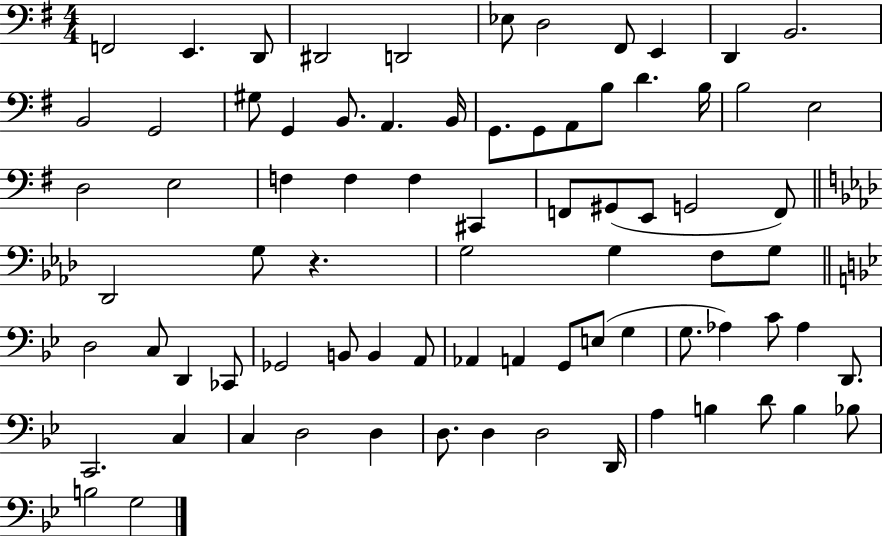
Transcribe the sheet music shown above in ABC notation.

X:1
T:
M:4/4
L:1/8
K:G clef=bass
=F,,4 E,,3 D,, | ^D,,4 =D,,4 | _E, D,4 F,, =E,,2 | D,,2 B,,6 |
B,,4 G,,4 | ^G, =G,,2 B,,3/2 A,,3 B,,/2 | G,,3/2 G,, A,, B, D3 B,/2 | B,4 E,4 |
D,4 E,4 | =F,2 =F,2 =F,2 ^C,,2 | =F,, (^G,, E,, =G,,4 =F,,) ||
K:Ab clef=bass
D,,4 G, z3 | G,4 G,2 F, G, ||
K:Gm clef=bass
D,4 C, D,,2 _C,, | _G,,4 =B,, =B,,2 A,, | _A,,2 =A,,2 G,, (=E, G,2 | G,3/2 _A,2) C _A,2 D,,3/2 |
C,,6 C,2 | C,2 D,4 D,2 | D,3/2 D,2 D,4 D,,/2 | A,2 =B,2 D =B,2 _B, |
=B,4 G,4 |]